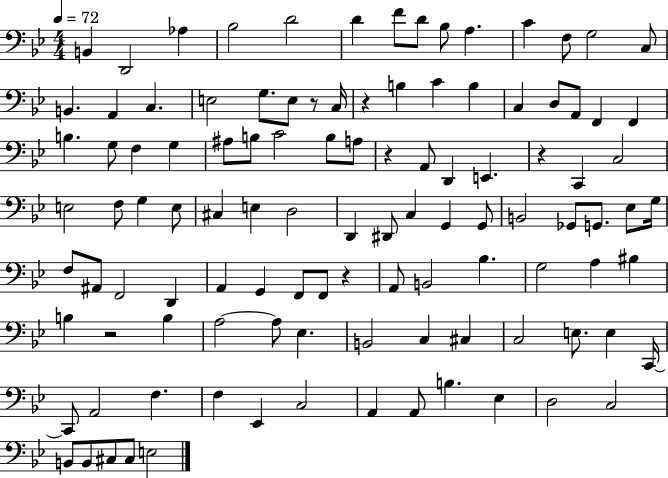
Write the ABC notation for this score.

X:1
T:
M:4/4
L:1/8
Q:1/4=72
K:Bb clef=bass
=B,,2 D,,4 _A,2 | B,4 D4 | D2 F D B, A,3 | C2 F, G,4 C, |
=B,,3 A,,2 C,3 | =E,4 G,3/2 =E, z C,/2 | z2 =B,2 C2 =B,2 | C,2 D, A,, F,,2 F,,2 |
=B,3 G, F,2 G,2 | ^A, =B, C4 =B, =A, | z2 A,, D,,2 =E,,3 | z2 C,,2 C,4 |
=E,4 F, G,2 =E, | ^C,2 =E,2 D,4 | D,,2 ^D,, C,2 G,,2 G,, | =B,,4 _G,, =G,,3/2 E, =G,/2 |
F, ^A,, F,,4 D,,2 | A,,2 G,,2 F,, F,, z2 | A,, =B,,4 _B,3 | G,4 A,2 ^B,2 |
=B,2 z4 =B,2 | A,4- A, E,3 | =B,,4 C,2 ^C,2 | C,4 =E,3/2 =E,2 C,,/2- |
C,, A,,4 F,3 | F,2 E,,2 C,4 | A,,2 A,, =B,3 E,2 | D,4 C,4 |
=B,, =B,, ^C, ^C, =E,4 |]